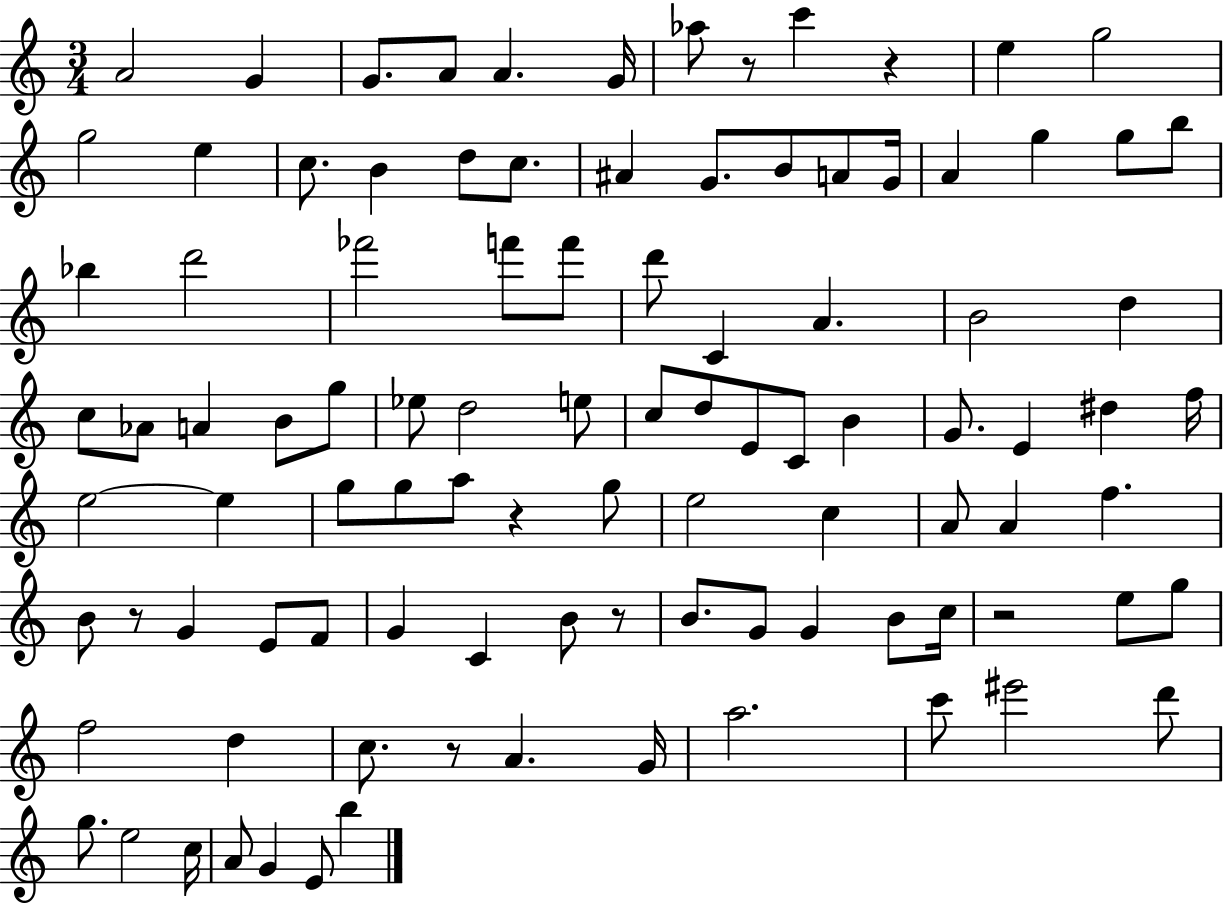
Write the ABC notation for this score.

X:1
T:
M:3/4
L:1/8
K:C
A4 G2 | G3/2 A A3 G/2 | _a z c'2 z2 | e2 g4 |
g4 e2 | c3/2 B2 d c3/2 | ^A2 G3/2 B =A G/2 | A2 g2 g b |
_b2 d'4 | _f'4 =f' =f' | d' C2 A3 | B4 d2 |
c _A =A2 B g | _e d4 =e | c d E C B2 | G3/2 E2 ^d2 f/2 |
e4- e2 | g g a z2 g | e4 c2 | A A2 f3 |
B z G2 E F | G2 C2 B z | B3/2 G G2 B c/2 | z4 e g |
f4 d2 | c3/2 z A3 G/2 | a6 | c' ^e'4 d' |
g3/2 e4 c/2 | A G2 E b2 |]